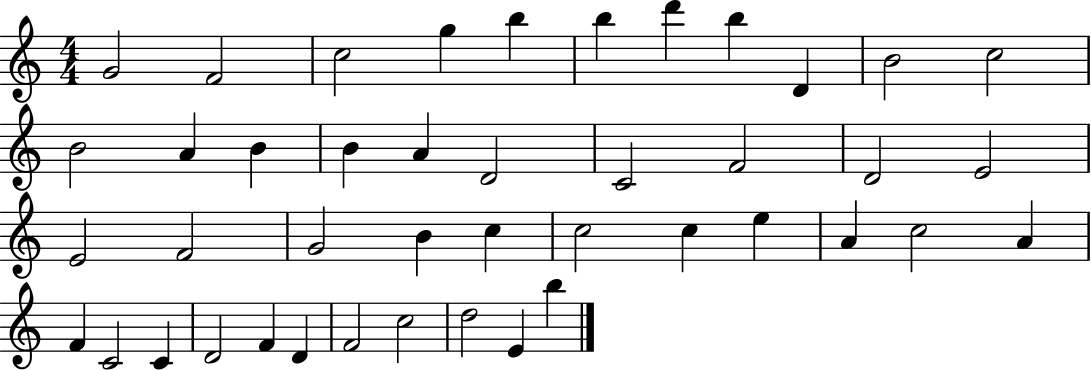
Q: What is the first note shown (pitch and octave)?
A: G4